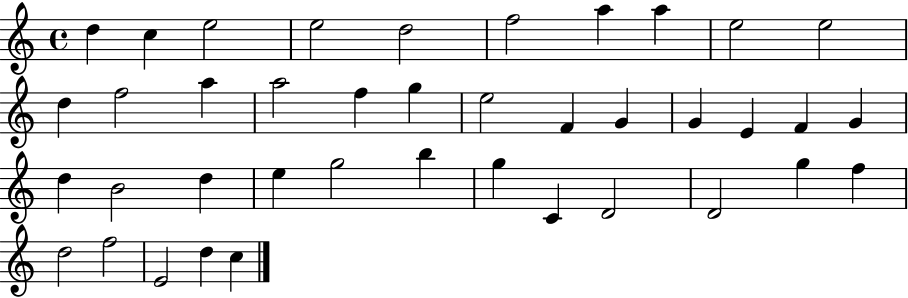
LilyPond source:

{
  \clef treble
  \time 4/4
  \defaultTimeSignature
  \key c \major
  d''4 c''4 e''2 | e''2 d''2 | f''2 a''4 a''4 | e''2 e''2 | \break d''4 f''2 a''4 | a''2 f''4 g''4 | e''2 f'4 g'4 | g'4 e'4 f'4 g'4 | \break d''4 b'2 d''4 | e''4 g''2 b''4 | g''4 c'4 d'2 | d'2 g''4 f''4 | \break d''2 f''2 | e'2 d''4 c''4 | \bar "|."
}